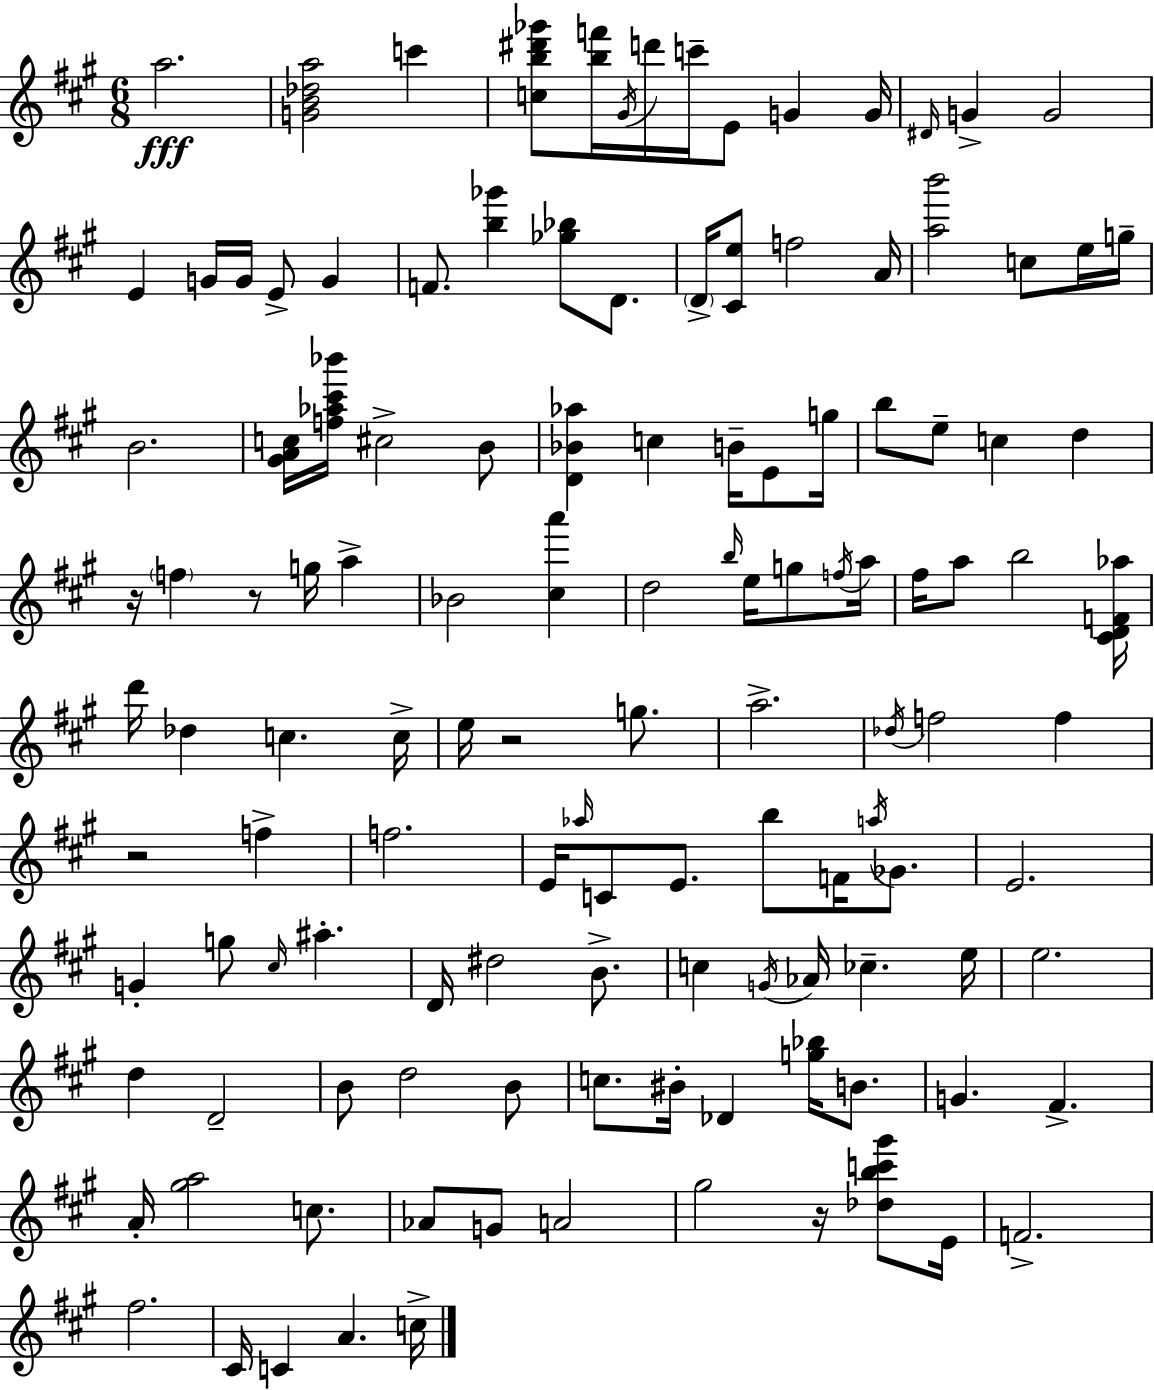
{
  \clef treble
  \numericTimeSignature
  \time 6/8
  \key a \major
  a''2.\fff | <g' b' des'' a''>2 c'''4 | <c'' b'' dis''' ges'''>8 <b'' f'''>16 \acciaccatura { gis'16 } d'''16 c'''16-- e'8 g'4 g'16 | \grace { dis'16 } g'4-> g'2 | \break e'4 g'16 g'16 e'8-> g'4 | f'8. <b'' ges'''>4 <ges'' bes''>8 d'8. | \parenthesize d'16-> <cis' e''>8 f''2 a'16 | <a'' b'''>2 c''8 e''16 g''16-- | \break b'2. | <gis' a' c''>16 <f'' aes'' cis''' bes'''>16 cis''2-> b'8 | <d' bes' aes''>4 c''4 b'16-- e'8 g''16 | b''8 e''8-- c''4 d''4 | \break r16 \parenthesize f''4 r8 g''16 a''4-> | bes'2 <cis'' a'''>4 | d''2 \grace { b''16 } e''16 g''8 \acciaccatura { f''16 } a''16 | fis''16 a''8 b''2 <cis' d' f' aes''>16 | \break d'''16 des''4 c''4. c''16-> | e''16 r2 g''8. | a''2.-> | \acciaccatura { des''16 } f''2 f''4 | \break r2 f''4-> | f''2. | e'16 \grace { aes''16 } c'8 e'8. b''8 f'16 \acciaccatura { a''16 } ges'8. | e'2. | \break g'4-. g''8 \grace { cis''16 } ais''4.-. | d'16 dis''2 b'8.-> | c''4 \acciaccatura { g'16 } aes'16 ces''4.-- e''16 | e''2. | \break d''4 d'2-- | b'8 d''2 b'8 | c''8. bis'16-. des'4 <g'' bes''>16 b'8. | g'4. fis'4.-> | \break a'16-. <gis'' a''>2 c''8. | aes'8 g'8 a'2 | gis''2 r16 <des'' b'' c''' gis'''>8 e'16 | f'2.-> | \break fis''2. | cis'16 c'4 a'4. c''16-> | \bar "|."
}